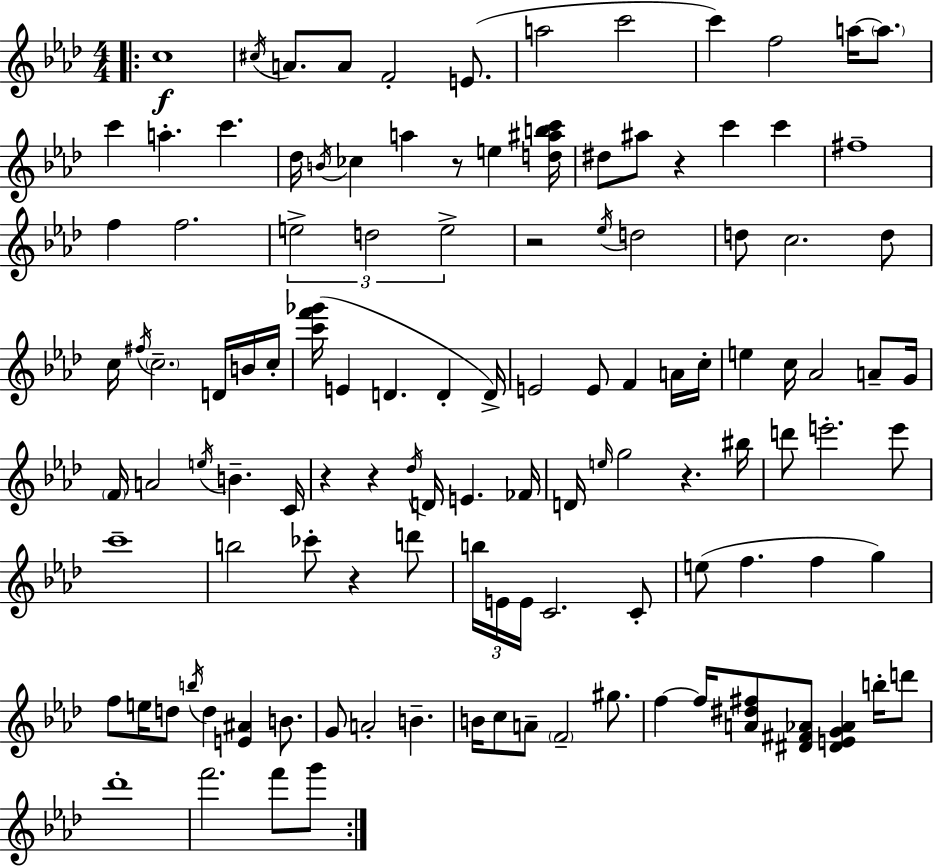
C5/w {C#5/s} A4/e. A4/e F4/h E4/e. A5/h C6/h C6/q F5/h A5/s A5/e. C6/q A5/q. C6/q. Db5/s {B4/s} Cb5/q A5/q R/e E5/q [D5,A#5,B5,C6]/s D#5/e A#5/e R/q C6/q C6/q F#5/w F5/q F5/h. 3(E5/h D5/h E5/h) R/h {Eb5/s} D5/h D5/e C5/h. D5/e C5/s {F#5/s} C5/h. D4/s B4/s C5/s [C6,F6,Gb6]/s E4/q D4/q. D4/q D4/s E4/h E4/e F4/q A4/s C5/s E5/q C5/s Ab4/h A4/e G4/s F4/s A4/h {E5/s} B4/q. C4/s R/q R/q {Db5/s} D4/s E4/q. Fb4/s D4/s {E5/s} G5/h R/q. B#5/s D6/e E6/h. E6/e C6/w B5/h Cb6/e R/q D6/e 3(B5/s E4/s E4/s) C4/h. C4/e E5/e F5/q. F5/q G5/q F5/e E5/s D5/e {B5/s} D5/q [E4,A#4]/q B4/e. G4/e A4/h B4/q. B4/s C5/e A4/e F4/h G#5/e. F5/q F5/s [A4,D#5,F#5]/e [D#4,F#4,Ab4]/e [D#4,E4,G4,Ab4]/q B5/s D6/e Db6/w F6/h. F6/e G6/e